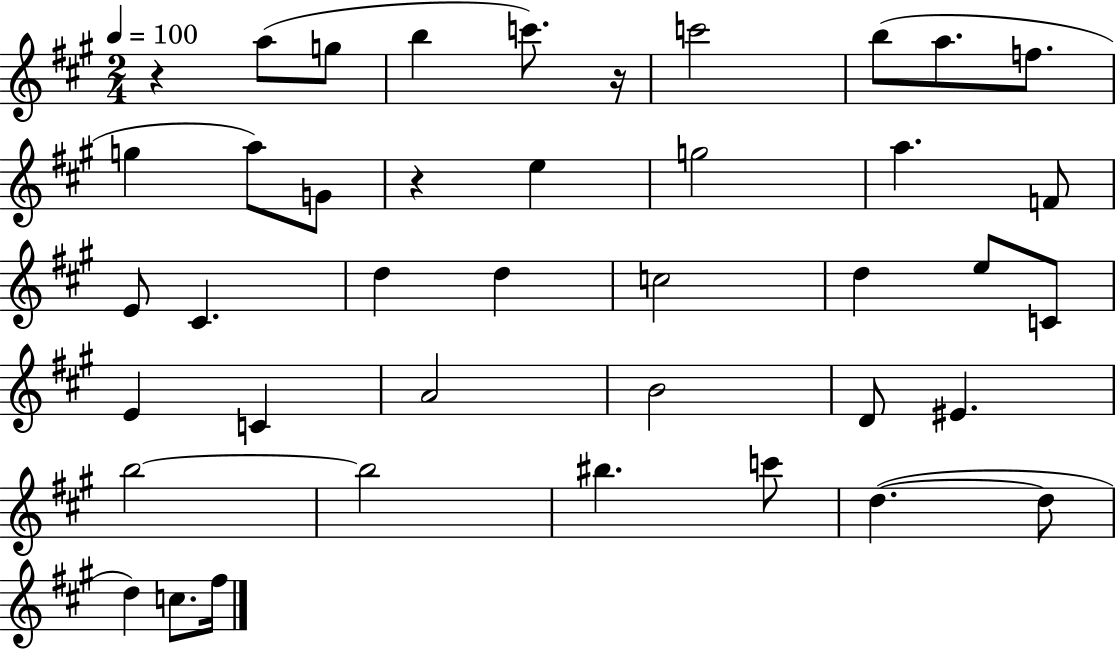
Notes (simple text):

R/q A5/e G5/e B5/q C6/e. R/s C6/h B5/e A5/e. F5/e. G5/q A5/e G4/e R/q E5/q G5/h A5/q. F4/e E4/e C#4/q. D5/q D5/q C5/h D5/q E5/e C4/e E4/q C4/q A4/h B4/h D4/e E#4/q. B5/h B5/h B#5/q. C6/e D5/q. D5/e D5/q C5/e. F#5/s